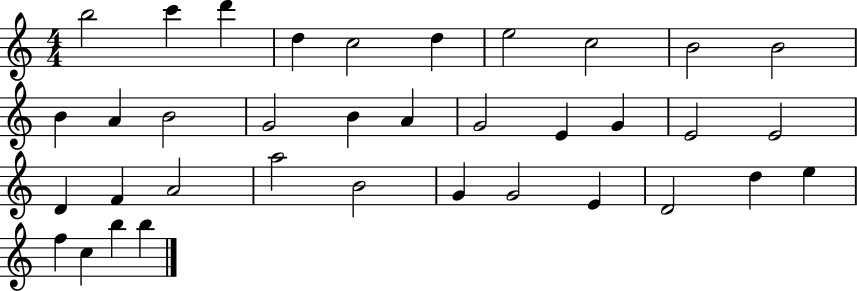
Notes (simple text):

B5/h C6/q D6/q D5/q C5/h D5/q E5/h C5/h B4/h B4/h B4/q A4/q B4/h G4/h B4/q A4/q G4/h E4/q G4/q E4/h E4/h D4/q F4/q A4/h A5/h B4/h G4/q G4/h E4/q D4/h D5/q E5/q F5/q C5/q B5/q B5/q